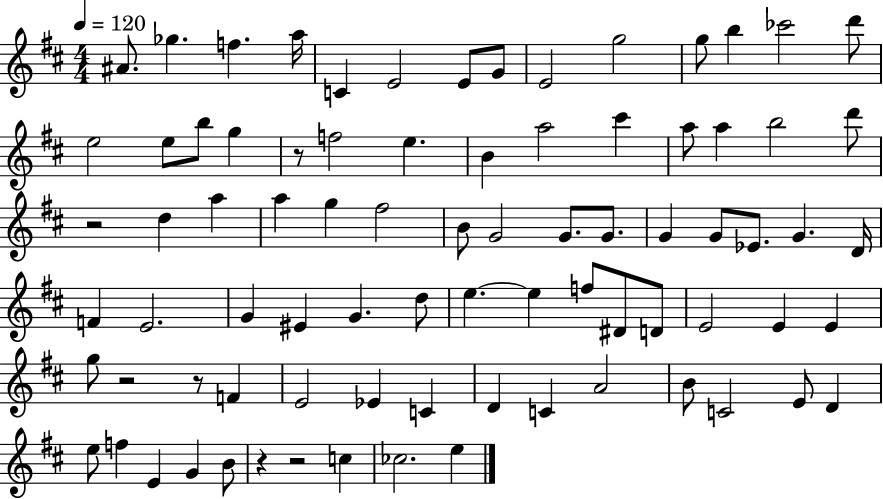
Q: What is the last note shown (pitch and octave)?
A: E5